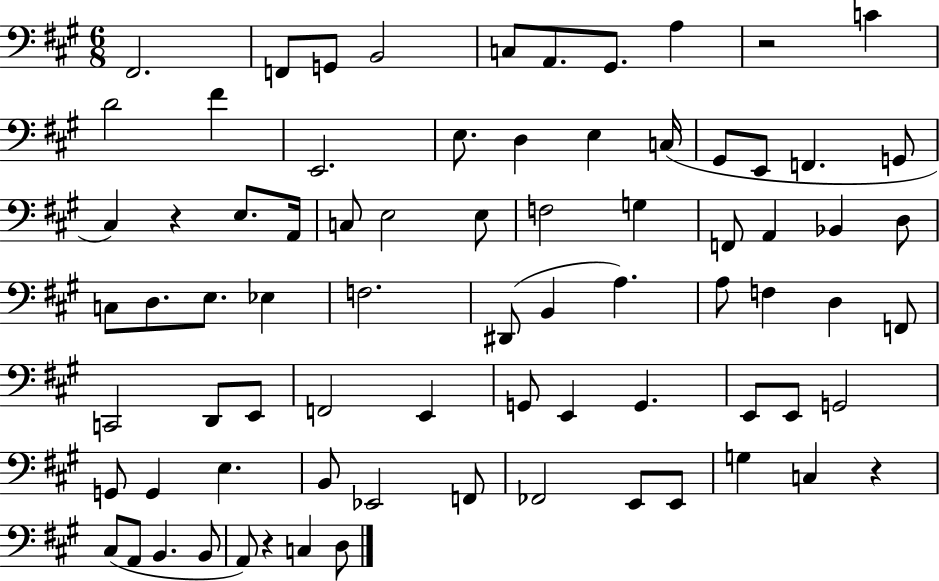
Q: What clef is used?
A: bass